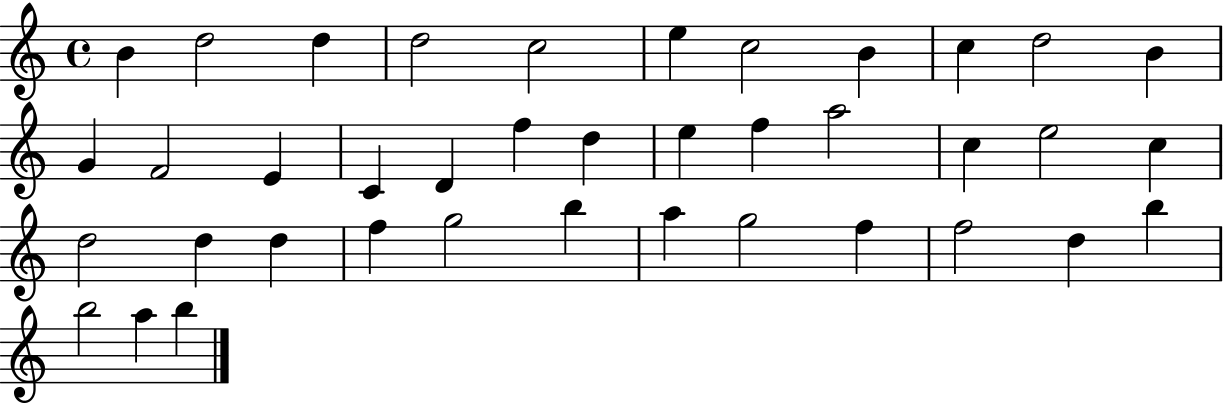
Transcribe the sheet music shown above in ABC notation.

X:1
T:
M:C
L:1/8
K:C
B2 d4 d2 | d4 c4 | e2 c4 B2 | c2 d4 B2 |
G2 F4 E2 | C2 D2 f2 d2 | e2 f2 a4 | c2 e4 c2 |
d4 d2 d2 | f2 g4 b2 | a2 g4 f2 | f4 d2 b2 |
b4 a2 b2 |]